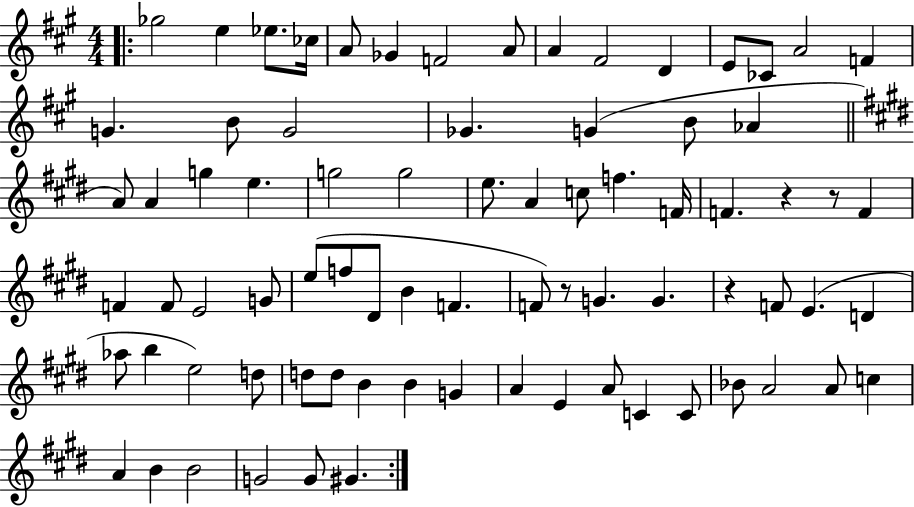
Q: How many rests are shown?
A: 4